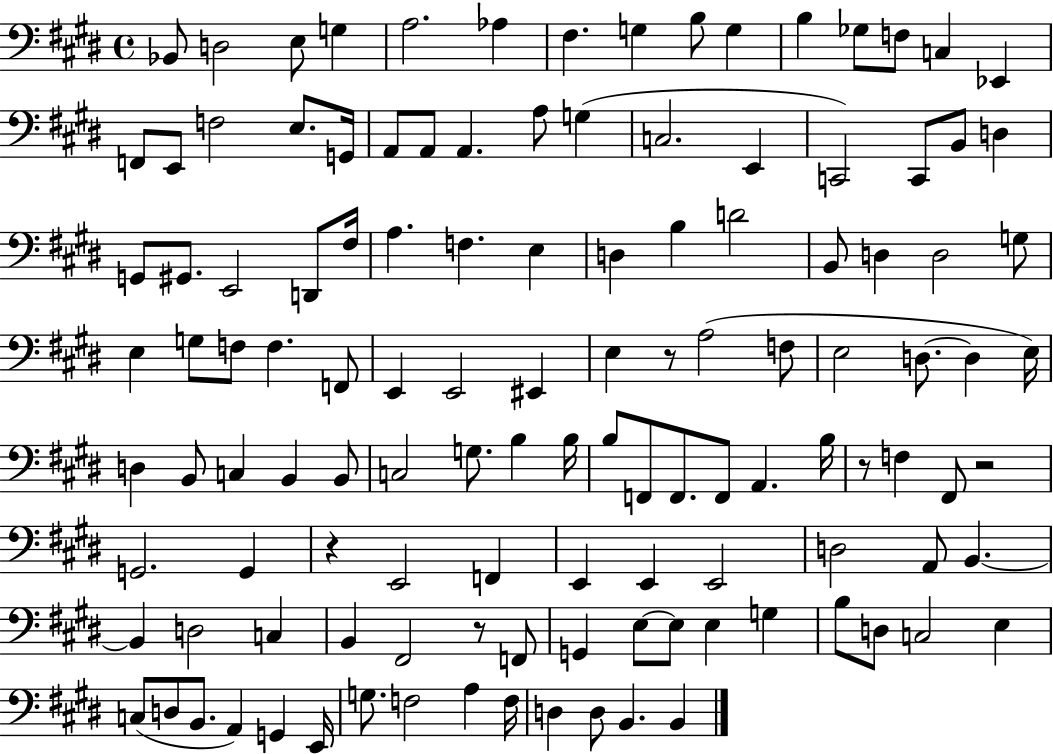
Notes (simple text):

Bb2/e D3/h E3/e G3/q A3/h. Ab3/q F#3/q. G3/q B3/e G3/q B3/q Gb3/e F3/e C3/q Eb2/q F2/e E2/e F3/h E3/e. G2/s A2/e A2/e A2/q. A3/e G3/q C3/h. E2/q C2/h C2/e B2/e D3/q G2/e G#2/e. E2/h D2/e F#3/s A3/q. F3/q. E3/q D3/q B3/q D4/h B2/e D3/q D3/h G3/e E3/q G3/e F3/e F3/q. F2/e E2/q E2/h E#2/q E3/q R/e A3/h F3/e E3/h D3/e. D3/q E3/s D3/q B2/e C3/q B2/q B2/e C3/h G3/e. B3/q B3/s B3/e F2/e F2/e. F2/e A2/q. B3/s R/e F3/q F#2/e R/h G2/h. G2/q R/q E2/h F2/q E2/q E2/q E2/h D3/h A2/e B2/q. B2/q D3/h C3/q B2/q F#2/h R/e F2/e G2/q E3/e E3/e E3/q G3/q B3/e D3/e C3/h E3/q C3/e D3/e B2/e. A2/q G2/q E2/s G3/e. F3/h A3/q F3/s D3/q D3/e B2/q. B2/q